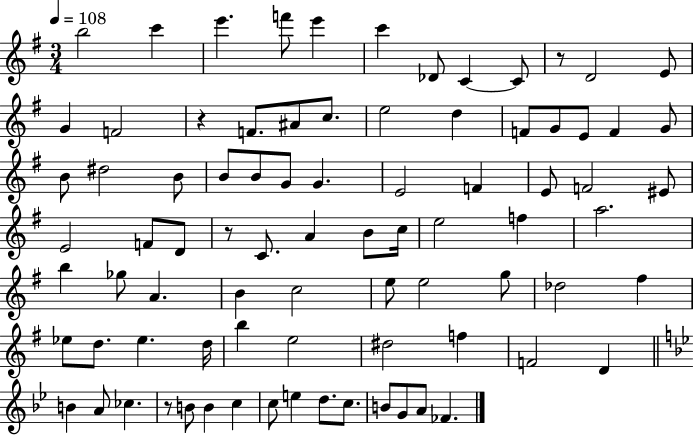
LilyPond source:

{
  \clef treble
  \numericTimeSignature
  \time 3/4
  \key g \major
  \tempo 4 = 108
  b''2 c'''4 | e'''4. f'''8 e'''4 | c'''4 des'8 c'4~ c'8 | r8 d'2 e'8 | \break g'4 f'2 | r4 f'8. ais'8 c''8. | e''2 d''4 | f'8 g'8 e'8 f'4 g'8 | \break b'8 dis''2 b'8 | b'8 b'8 g'8 g'4. | e'2 f'4 | e'8 f'2 eis'8 | \break e'2 f'8 d'8 | r8 c'8. a'4 b'8 c''16 | e''2 f''4 | a''2. | \break b''4 ges''8 a'4. | b'4 c''2 | e''8 e''2 g''8 | des''2 fis''4 | \break ees''8 d''8. ees''4. d''16 | b''4 e''2 | dis''2 f''4 | f'2 d'4 | \break \bar "||" \break \key bes \major b'4 a'8 ces''4. | r8 b'8 b'4 c''4 | c''8 e''4 d''8. c''8. | b'8 g'8 a'8 fes'4. | \break \bar "|."
}